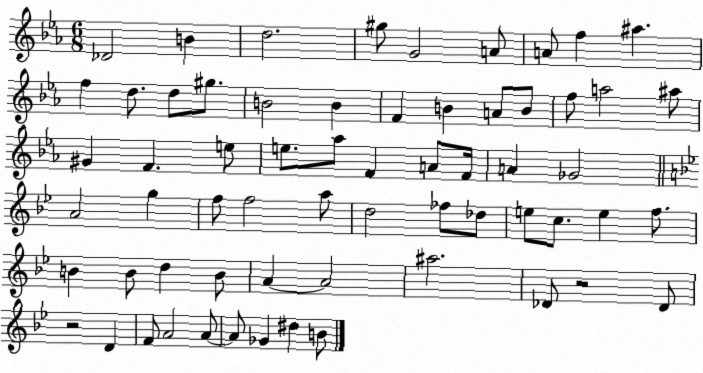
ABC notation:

X:1
T:
M:6/8
L:1/8
K:Eb
_D4 =B2 | d6 | ^g =G4 =A | =A f2 ^a3 |
f2 d3/2 d ^g3/2 | =B4 =B2 | F2 =B2 =A =B | f =a4 ^a |
^G2 F3 =e | =e3/2 a F2 =A F/2 | =A2 _G4 ||
K:Bb
A4 g2 | f f4 a | d4 _f _d | =e c3/2 =e2 f3/2 |
=B2 =B d2 =B | A2- A4 | ^a6 | _D z4 _D |
z4 D2 | F A4 A- | A _G2 ^d2 =B |]